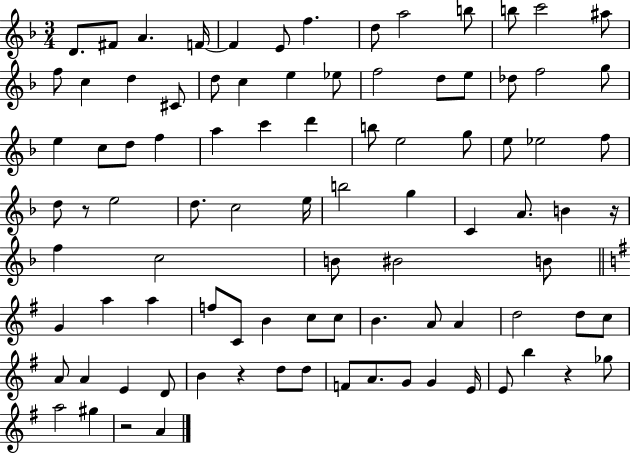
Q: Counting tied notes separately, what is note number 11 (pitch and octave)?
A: B5